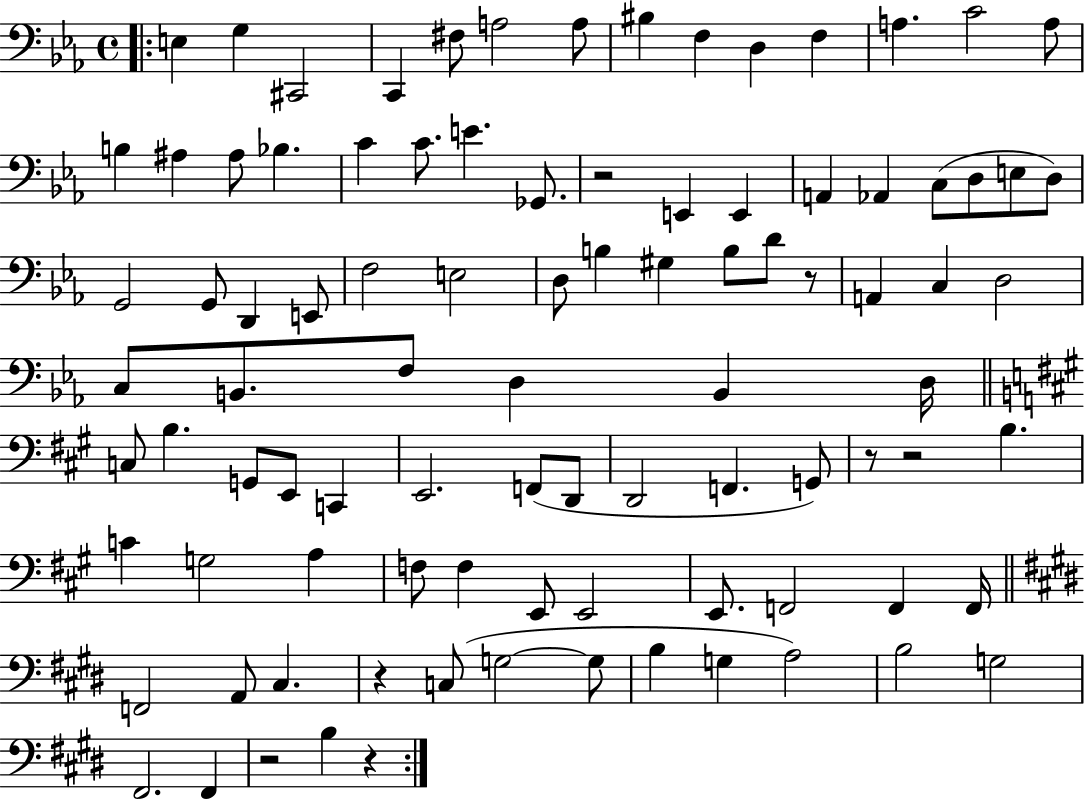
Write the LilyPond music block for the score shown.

{
  \clef bass
  \time 4/4
  \defaultTimeSignature
  \key ees \major
  \repeat volta 2 { \bar ".|:" e4 g4 cis,2 | c,4 fis8 a2 a8 | bis4 f4 d4 f4 | a4. c'2 a8 | \break b4 ais4 ais8 bes4. | c'4 c'8. e'4. ges,8. | r2 e,4 e,4 | a,4 aes,4 c8( d8 e8 d8) | \break g,2 g,8 d,4 e,8 | f2 e2 | d8 b4 gis4 b8 d'8 r8 | a,4 c4 d2 | \break c8 b,8. f8 d4 b,4 d16 | \bar "||" \break \key a \major c8 b4. g,8 e,8 c,4 | e,2. f,8( d,8 | d,2 f,4. g,8) | r8 r2 b4. | \break c'4 g2 a4 | f8 f4 e,8 e,2 | e,8. f,2 f,4 f,16 | \bar "||" \break \key e \major f,2 a,8 cis4. | r4 c8( g2~ g8 | b4 g4 a2) | b2 g2 | \break fis,2. fis,4 | r2 b4 r4 | }
}